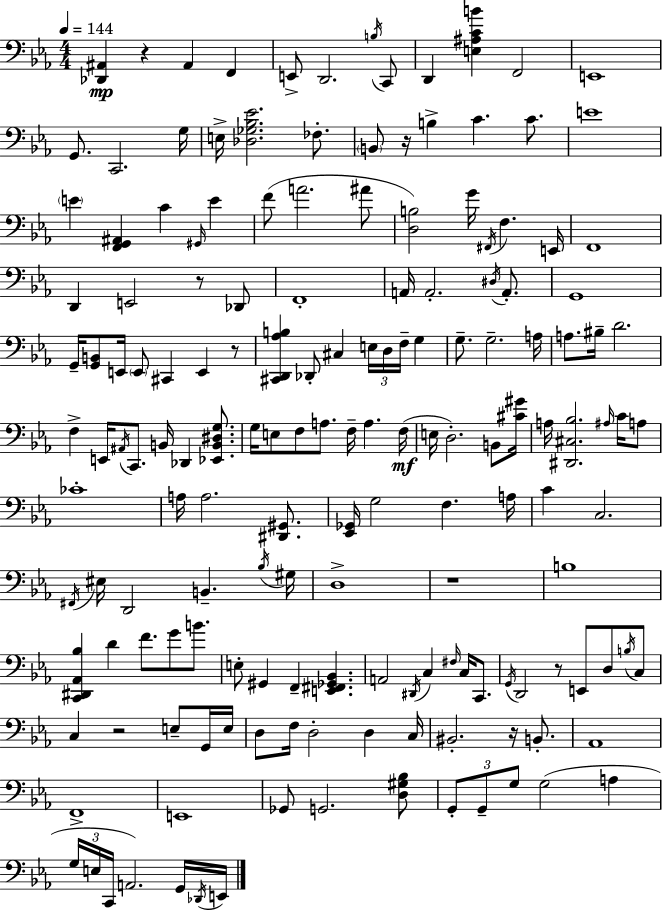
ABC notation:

X:1
T:
M:4/4
L:1/8
Q:1/4=144
K:Cm clef=bass
!mp![_D,,^A,,]2 z2 ^A,,2 F,,2 | !accent!=E,, D,,6 {/=B,/2} C,, | D,,2 [=E,^A,C=B]2 F,,4 | =E,,8 |
G,,3/2 C,,6 G,/2 | !accent!=E,/2 [_D,_G,B,_E]6 ._F,3/2 | =B,, z/2 !accent!=B,2 C3 C3/2 | =E8 |
=E2 [F,,G,,^A,,]2 C2 {^G,,/2} =E2 | (F =A6 ^A | [D,=B,]4) G/2 {/^F,,/2} =F,3 =E,,/2 | F,,8 |
D,,2 =E,,4 z _D,, | .F,,8 | =A,,/2 .=A,,6 {/^D,/2} .=A,,3/2 | G,,8 |
!tenuto!G,,/2 [G,,=B,,] =E,,/2 =E,, ^C,,2 =E,,2 z | [^C,,D,,A,=B,]2 ._D,, ^C,2 (3=E,/2 =D,/2 !tenuto!F,/2 G,2 | !tenuto!G,3/2 !tenuto!G,6 =A,/2 | =A,3/2 !tenuto!^B,/2 D6 |
!accent!F,2 =E,,/2 {/^A,,/2} C,,3/2 =B,,/2 _D,,2 [_E,,=B,,^D,G,]3/2 | G,/2 =E, F, =A,3/2 !tenuto!F,/2 =A,3 (!mf!F,/2 | =E,/2 .D,6) =B,, [^C^G]/2 | =A,/2 [^D,,^C,B,]6 {^A,/2} =C/2 =A, |
._C8 | =A,/2 =A,6 [^D,,^G,,]3/2 | [E,,_G,,]/2 =G,4 F,3 =A,/2 | C2 C,6 |
{/^F,,/2} ^E,/2 D,,4 !tenuto!=B,,3 {/_B,/2} ^G,/2 | !accent!D,8 | z8 | =B,8 |
[C,,^D,,A,,B,]2 =D2 F3/2 G =B3/2 | .=E, ^G,,2 !tenuto!F,,2 [=E,,^F,,_G,,B,,]3 | =A,,4 {/^D,,/2} C,2 {^F,/2} C,/2 C,,3/2 | {/G,,/2} D,,4 z =E,, D, {/=B,/2} C, |
C,2 z4 !tenuto!=E, G,,/2 =E,/2 | D, F,/2 .D,4 D,2 C,/2 | .^B,,6 z/2 .=B,,3/2 | A,,8 |
!accent!F,,8 | =E,,8 | _G,, =G,,6 [D,^G,B,] | (3.G,, !tenuto!G,, G, (G,4 =A,2 |
(3G,/2 =E,/2 C,,/2 =A,,6) G,,/2 {/_D,,/2} =E,,/2 |]